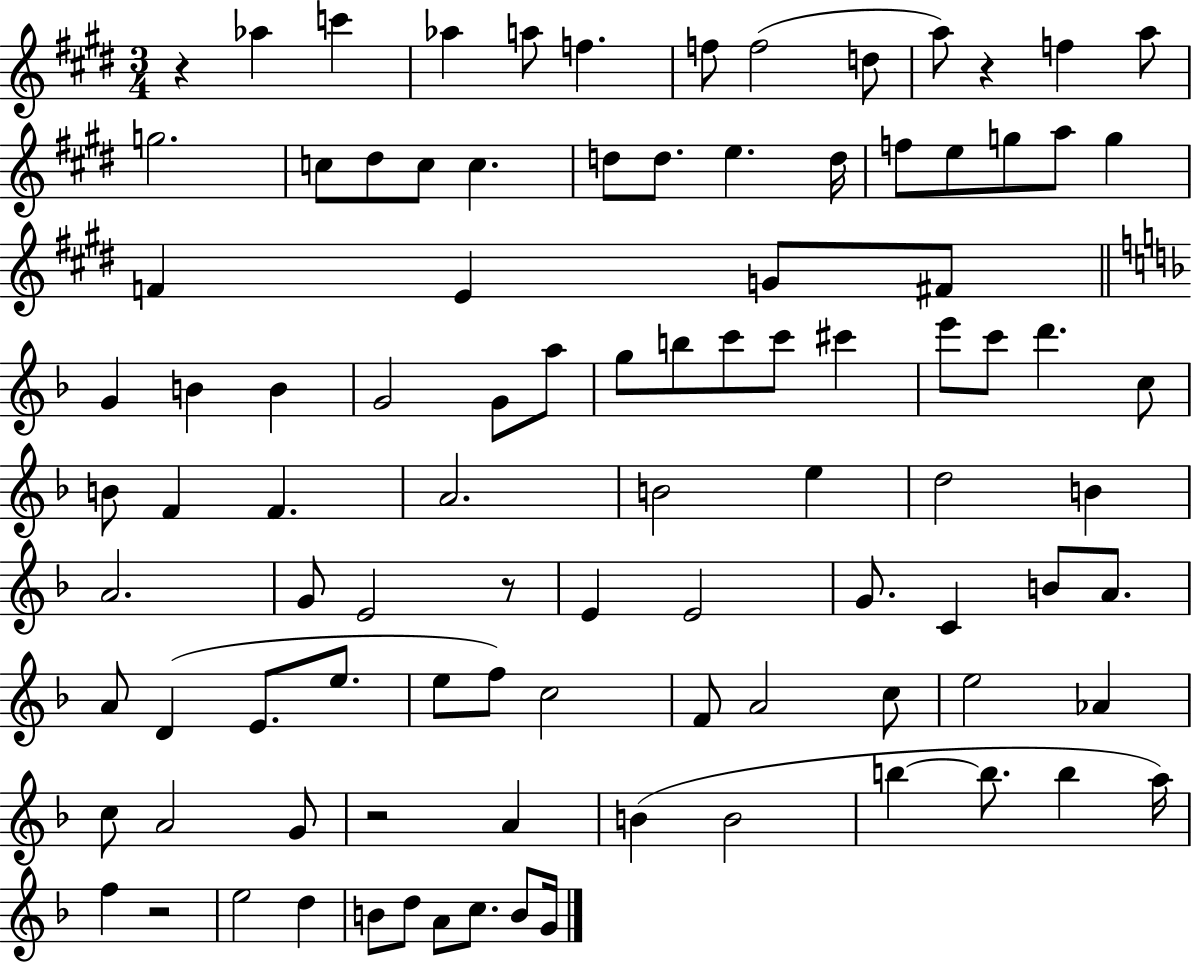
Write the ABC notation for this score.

X:1
T:
M:3/4
L:1/8
K:E
z2 _a2 =c'2 | _a2 =a =f3 | =f (=f4 =d | a) z2 =f2 a |
=g6 | =c d =c =c3 | =d =d3/2 e3 =d/2 | =f e =g a =g2 |
=F2 E2 =G ^F ||
K:F
G2 =B2 =B2 | G4 G a | g =b c' c' ^c'2 | e' c' d'3 c |
=B F2 F3 | A6 | =B4 e2 | d4 =B2 |
A6 | G E4 z | E2 E4 | G3/2 C2 =B A3/2 |
A (D2 E3/2 e3/2 | e f) c4 | F A4 c | e4 _A2 |
c A4 G | z4 A2 | (=B2 =B4 | =b2- =b3/2 =b2 a/2) |
f2 z4 | e4 d2 | =B d A c3/2 =B G/2 |]